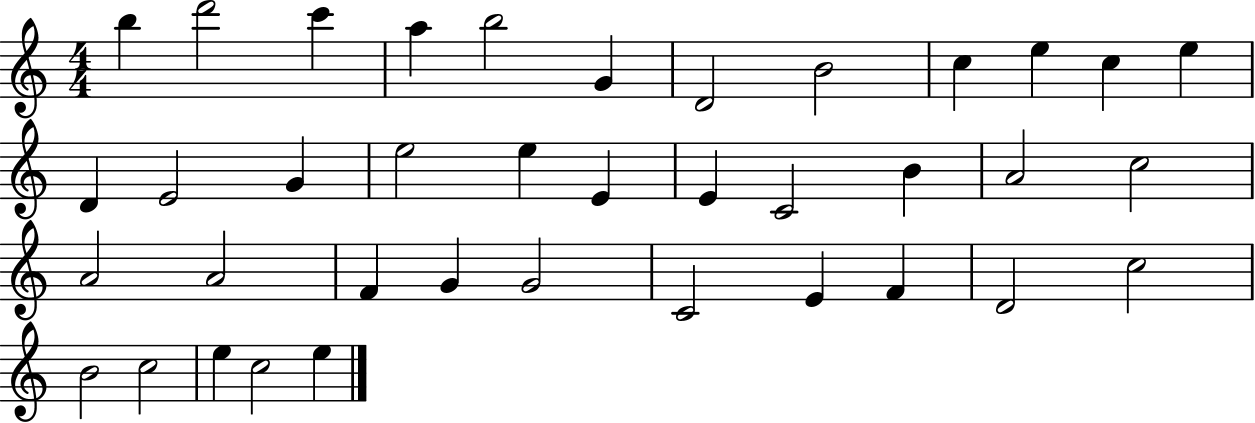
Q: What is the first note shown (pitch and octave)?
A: B5